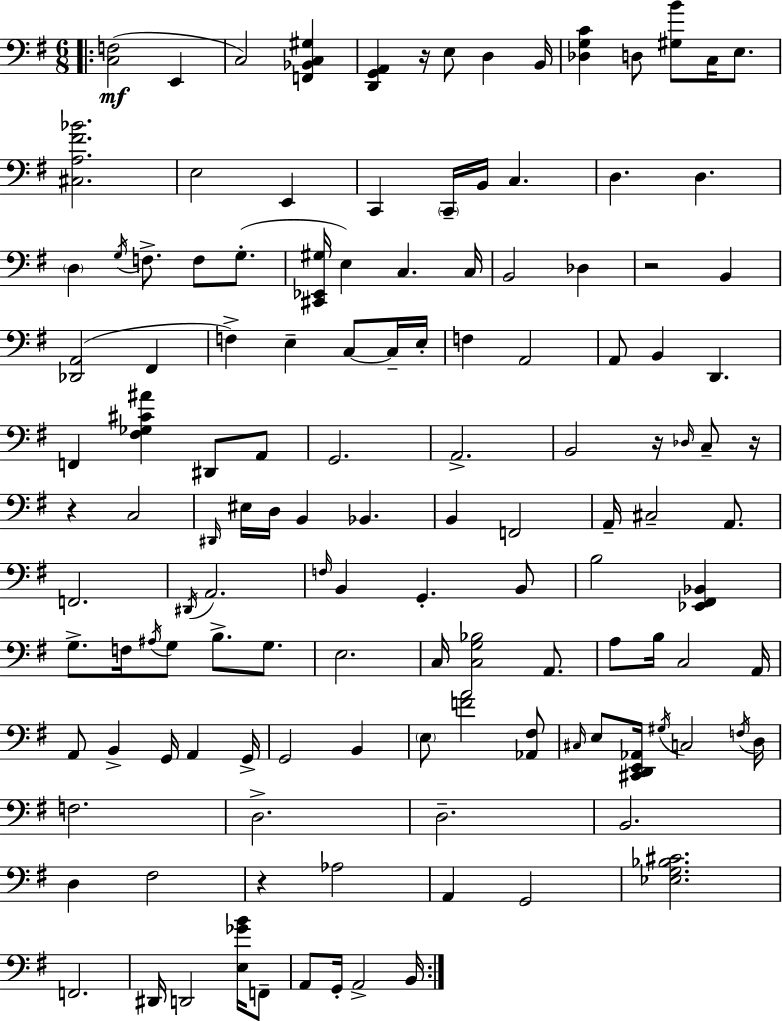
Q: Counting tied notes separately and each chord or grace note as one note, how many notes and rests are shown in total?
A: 131